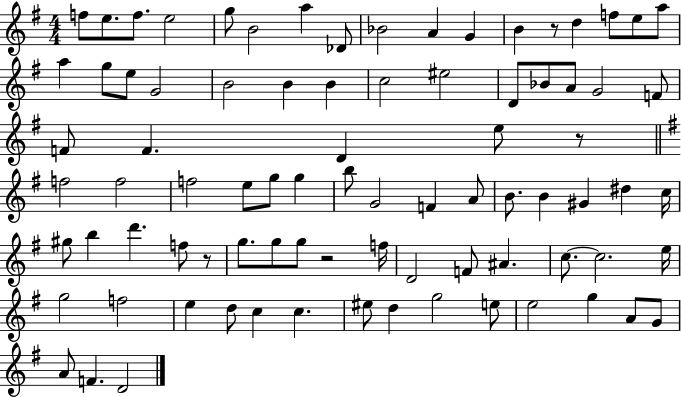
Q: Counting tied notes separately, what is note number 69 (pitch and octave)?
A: C5